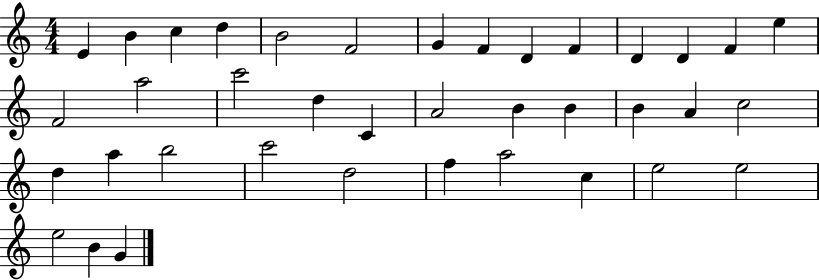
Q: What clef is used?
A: treble